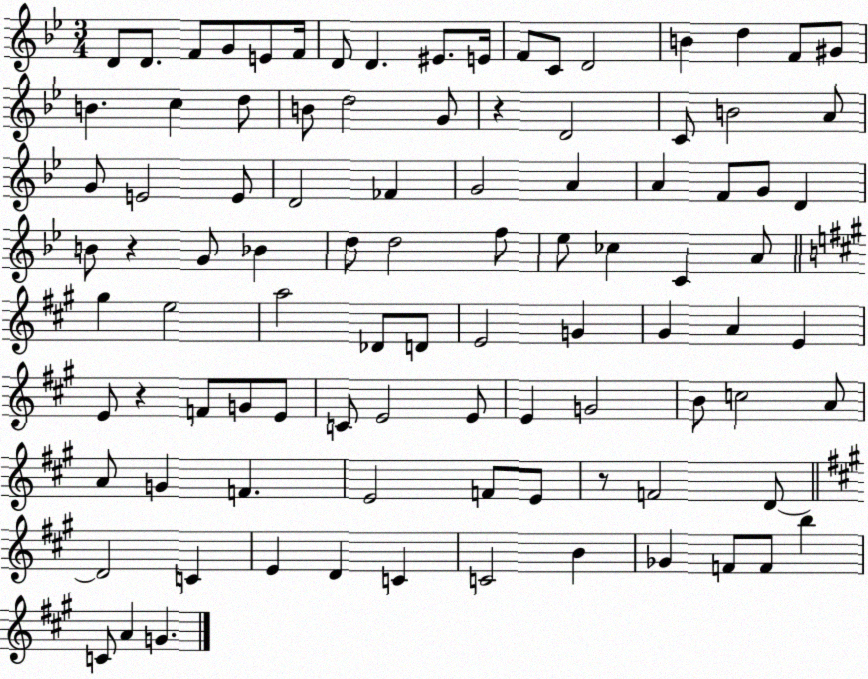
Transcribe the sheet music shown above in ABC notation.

X:1
T:
M:3/4
L:1/8
K:Bb
D D3/2 F G =E F/2 | D D3 ^E3/2 =E/2 | F C D4 | =B2 d2 F ^G |
=B3 c2 d | =B d4 G | z2 D4 | C =B4 A |
G =E4 =E | D4 _F2 | G4 A2 | A2 F G D2 |
=B z2 G _B2 | d d4 f | e _c2 =C2 A ||
K:A
g2 e4 | a4 _D =D | E4 =G2 | G2 A2 E2 |
E z2 =F =G E | =C E4 E | E2 =G4 | B =c4 A |
A =G2 =F3 | E4 =F E | z =F4 D- ||
K:A
D4 =C2 | E2 D2 =C2 | =C4 B2 | _G2 =F =F b2 |
=C A2 =G3 |]